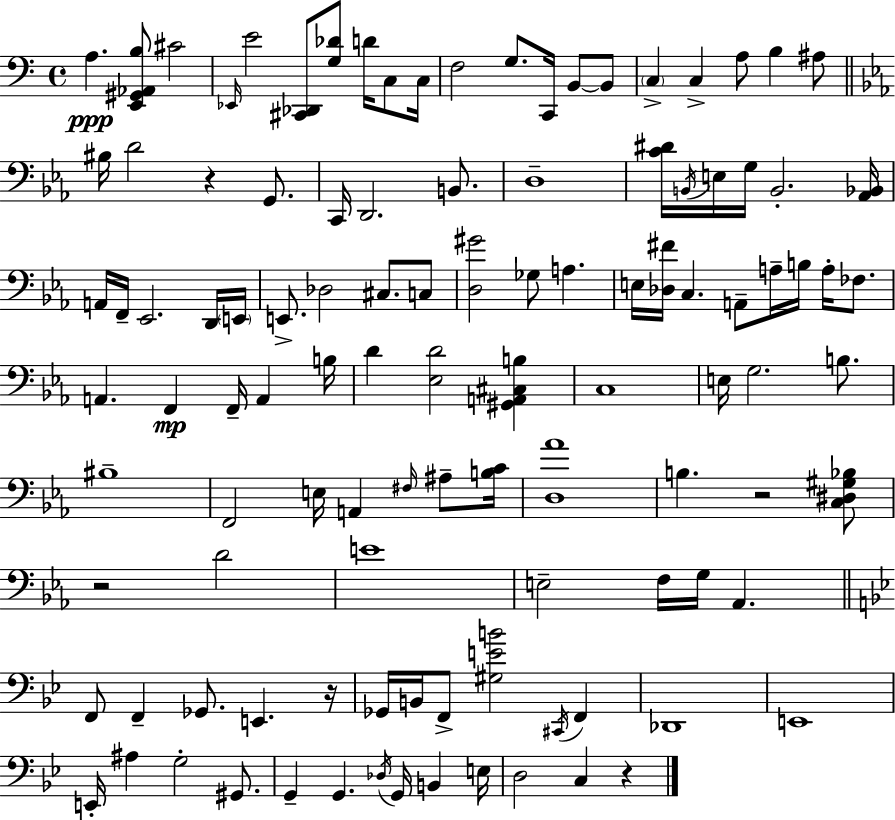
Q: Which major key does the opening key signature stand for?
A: C major